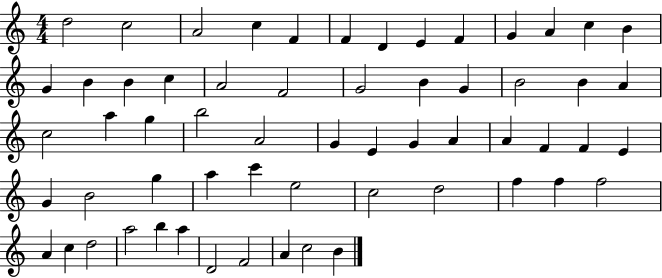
D5/h C5/h A4/h C5/q F4/q F4/q D4/q E4/q F4/q G4/q A4/q C5/q B4/q G4/q B4/q B4/q C5/q A4/h F4/h G4/h B4/q G4/q B4/h B4/q A4/q C5/h A5/q G5/q B5/h A4/h G4/q E4/q G4/q A4/q A4/q F4/q F4/q E4/q G4/q B4/h G5/q A5/q C6/q E5/h C5/h D5/h F5/q F5/q F5/h A4/q C5/q D5/h A5/h B5/q A5/q D4/h F4/h A4/q C5/h B4/q